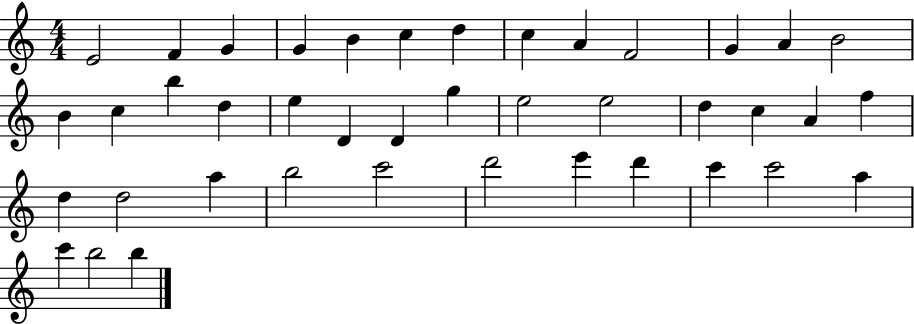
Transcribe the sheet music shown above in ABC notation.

X:1
T:
M:4/4
L:1/8
K:C
E4 F2 G2 | G2 B2 c2 d2 | c2 A2 F4 | G2 A2 B4 |
B2 c2 b2 d2 | e2 D2 D2 g2 | e4 e4 | d2 c2 A2 f2 |
d2 d4 a2 | b4 c'4 | d'4 e'2 d'2 | c'2 c'4 a2 |
c'2 b4 b2 |]